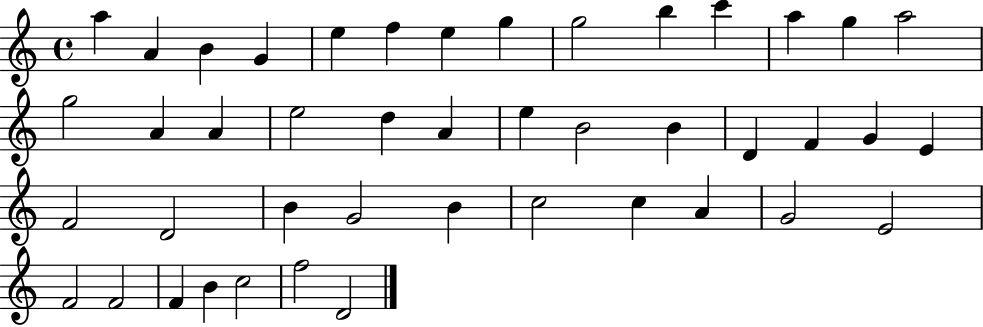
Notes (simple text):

A5/q A4/q B4/q G4/q E5/q F5/q E5/q G5/q G5/h B5/q C6/q A5/q G5/q A5/h G5/h A4/q A4/q E5/h D5/q A4/q E5/q B4/h B4/q D4/q F4/q G4/q E4/q F4/h D4/h B4/q G4/h B4/q C5/h C5/q A4/q G4/h E4/h F4/h F4/h F4/q B4/q C5/h F5/h D4/h